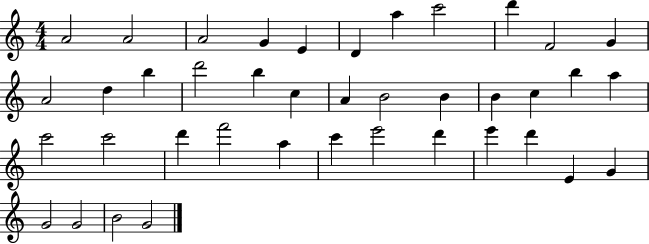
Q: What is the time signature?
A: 4/4